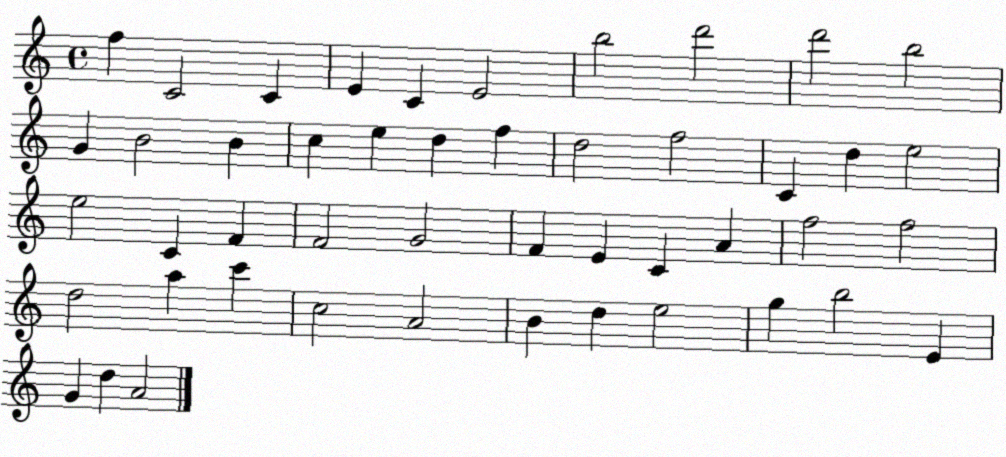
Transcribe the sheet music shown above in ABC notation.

X:1
T:
M:C
L:1/8
K:C
f2 C4 C2 | E2 C2 E4 | b4 d'4 | d'4 b4 |
G2 B4 B2 | c2 e2 d2 f2 | d4 f4 | C2 d2 e4 |
e4 C2 F2 | F4 G4 | F2 E2 C2 A2 | f4 f4 |
d4 a2 c'2 | c4 A4 | B2 d2 e4 | g2 b4 E2 |
G2 d2 A4 |]